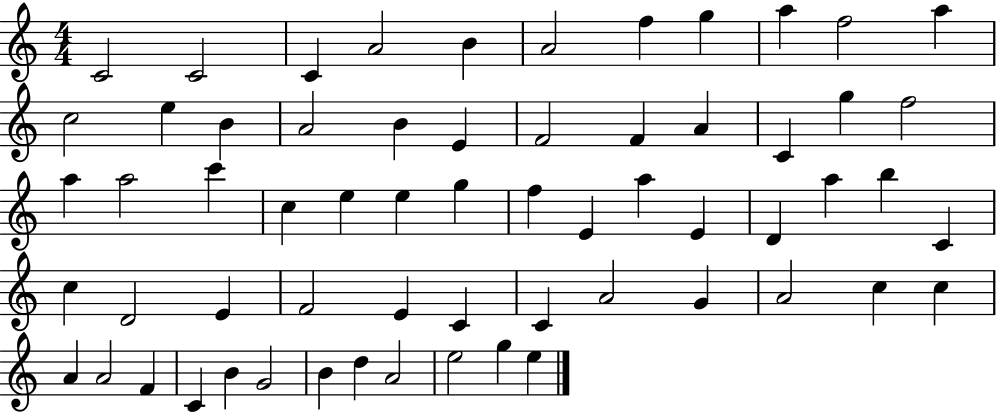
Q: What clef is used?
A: treble